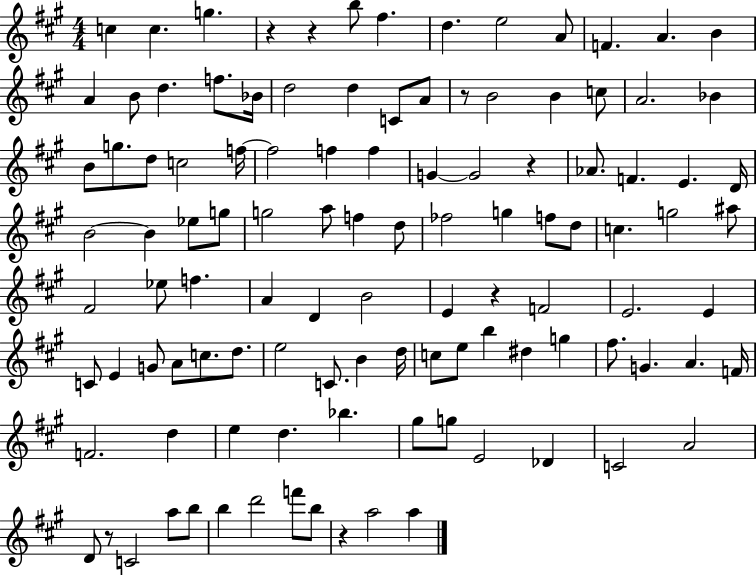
X:1
T:
M:4/4
L:1/8
K:A
=c2 =c3 =g3 | z2 z2 b f3 | d3 e4 A | =F3 A3 B2 |
A2 B d3 =f3/2 _B/2 | d4 d2 =C A | z B4 B2 =c | A6 _B2 |
B =g3/2 d =c4 =f/2- | =f4 =f2 =f2 | =G2- =G4 z2 | _A3/2 =F3 E3 D/2 |
B4- B2 _e =g | =g4 a =f2 d | _f4 =g2 =f d | =c3 =g4 ^a |
F4 _e =f3 | A2 D2 B4 | E2 z2 =F4 | E6 E2 |
=C E2 =G A =c3/2 d3/2 | e4 =C3/2 B2 d/2 | =c e b2 ^d2 =g2 | f3/2 =G3 A3 =F/2 |
=F6 d2 | e2 d3 _b3 | g =g E4 _D2 | =C4 A4 |
D z =C4 a b | b2 d'4 =f' b | z2 a4 a2 |]